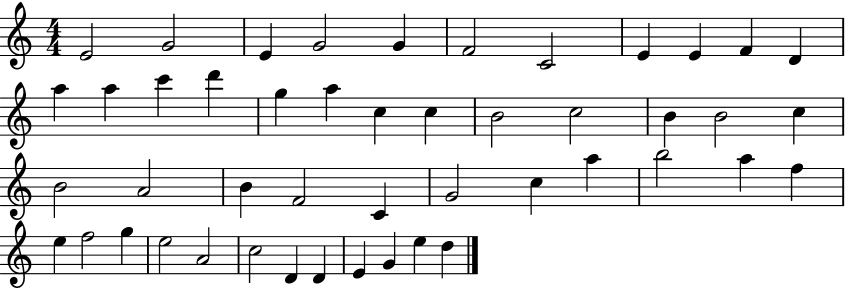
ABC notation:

X:1
T:
M:4/4
L:1/8
K:C
E4 G4 | E2 G4 G2 | F4 C4 | E2 E2 F2 D2 |
a2 a2 c'2 d'2 | g2 a2 c2 c2 | B4 c4 | B2 B4 c2 |
B4 A4 | B2 F4 C2 | G4 c2 a2 | b4 a2 f2 |
e2 f4 g2 | e4 A4 | c4 D2 D2 | E2 G2 e2 d2 |]